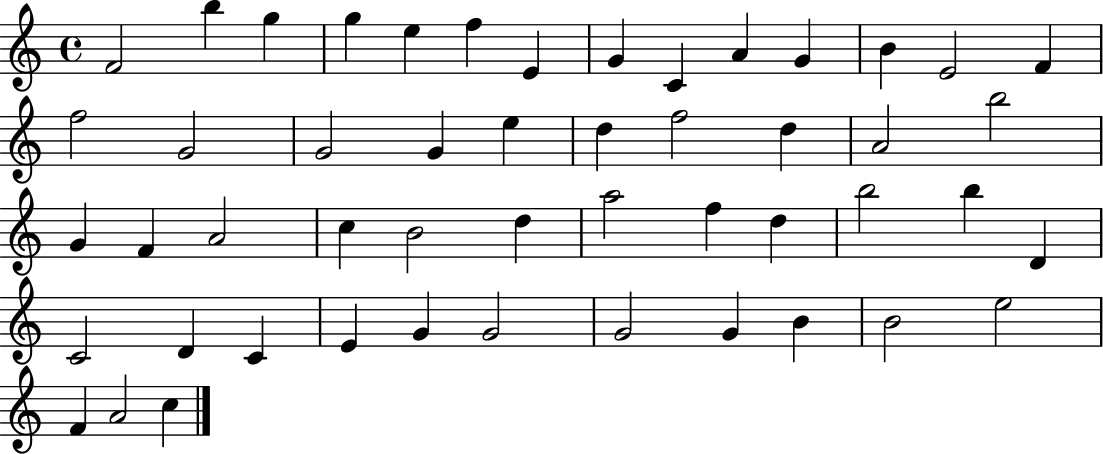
F4/h B5/q G5/q G5/q E5/q F5/q E4/q G4/q C4/q A4/q G4/q B4/q E4/h F4/q F5/h G4/h G4/h G4/q E5/q D5/q F5/h D5/q A4/h B5/h G4/q F4/q A4/h C5/q B4/h D5/q A5/h F5/q D5/q B5/h B5/q D4/q C4/h D4/q C4/q E4/q G4/q G4/h G4/h G4/q B4/q B4/h E5/h F4/q A4/h C5/q